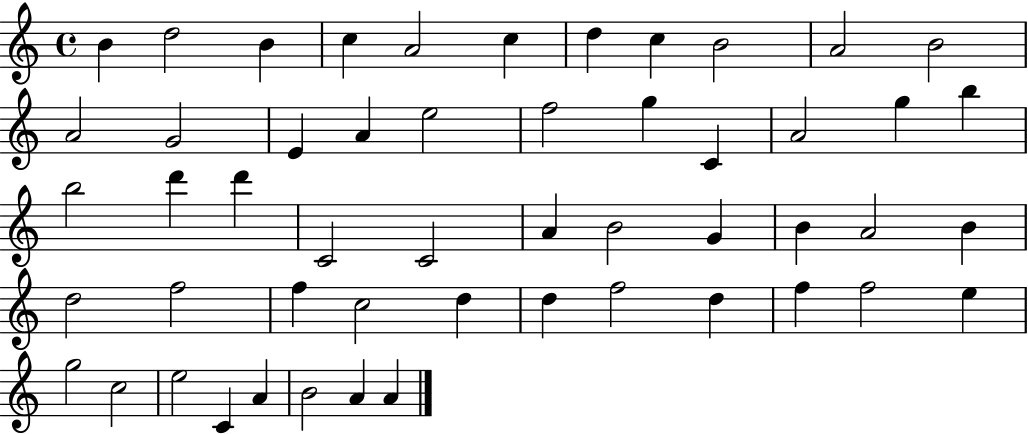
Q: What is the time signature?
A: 4/4